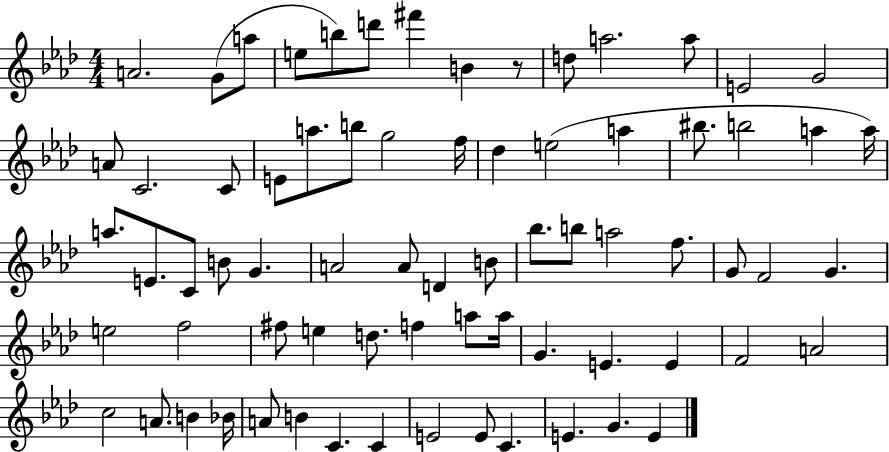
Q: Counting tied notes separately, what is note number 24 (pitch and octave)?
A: A5